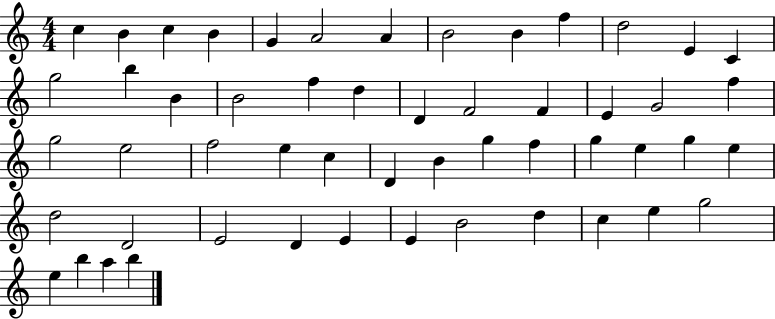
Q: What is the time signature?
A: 4/4